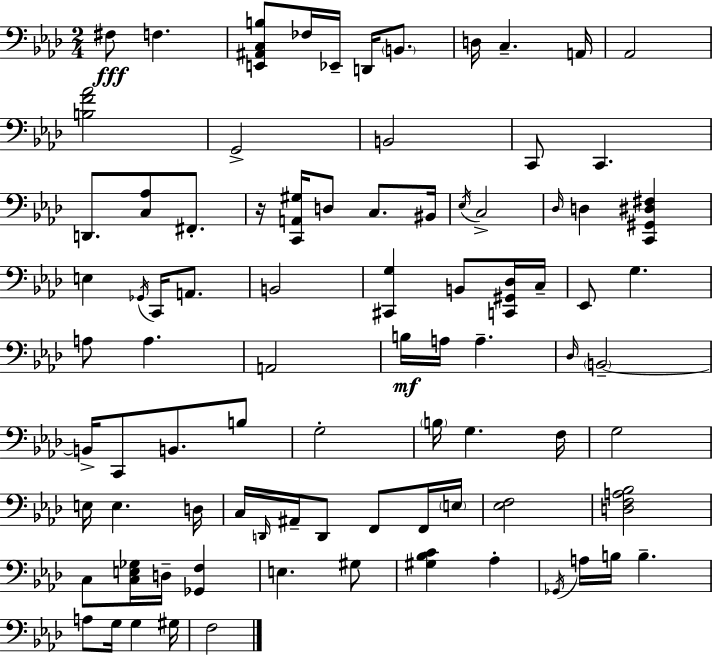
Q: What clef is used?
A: bass